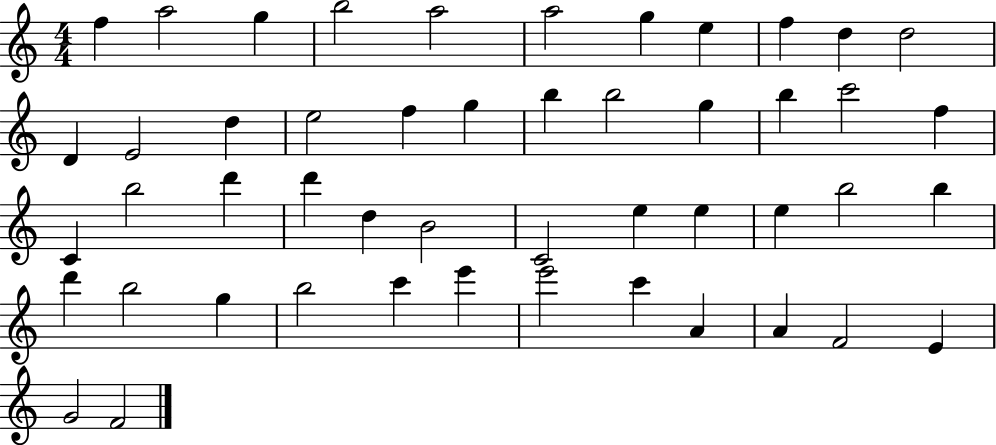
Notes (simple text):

F5/q A5/h G5/q B5/h A5/h A5/h G5/q E5/q F5/q D5/q D5/h D4/q E4/h D5/q E5/h F5/q G5/q B5/q B5/h G5/q B5/q C6/h F5/q C4/q B5/h D6/q D6/q D5/q B4/h C4/h E5/q E5/q E5/q B5/h B5/q D6/q B5/h G5/q B5/h C6/q E6/q E6/h C6/q A4/q A4/q F4/h E4/q G4/h F4/h